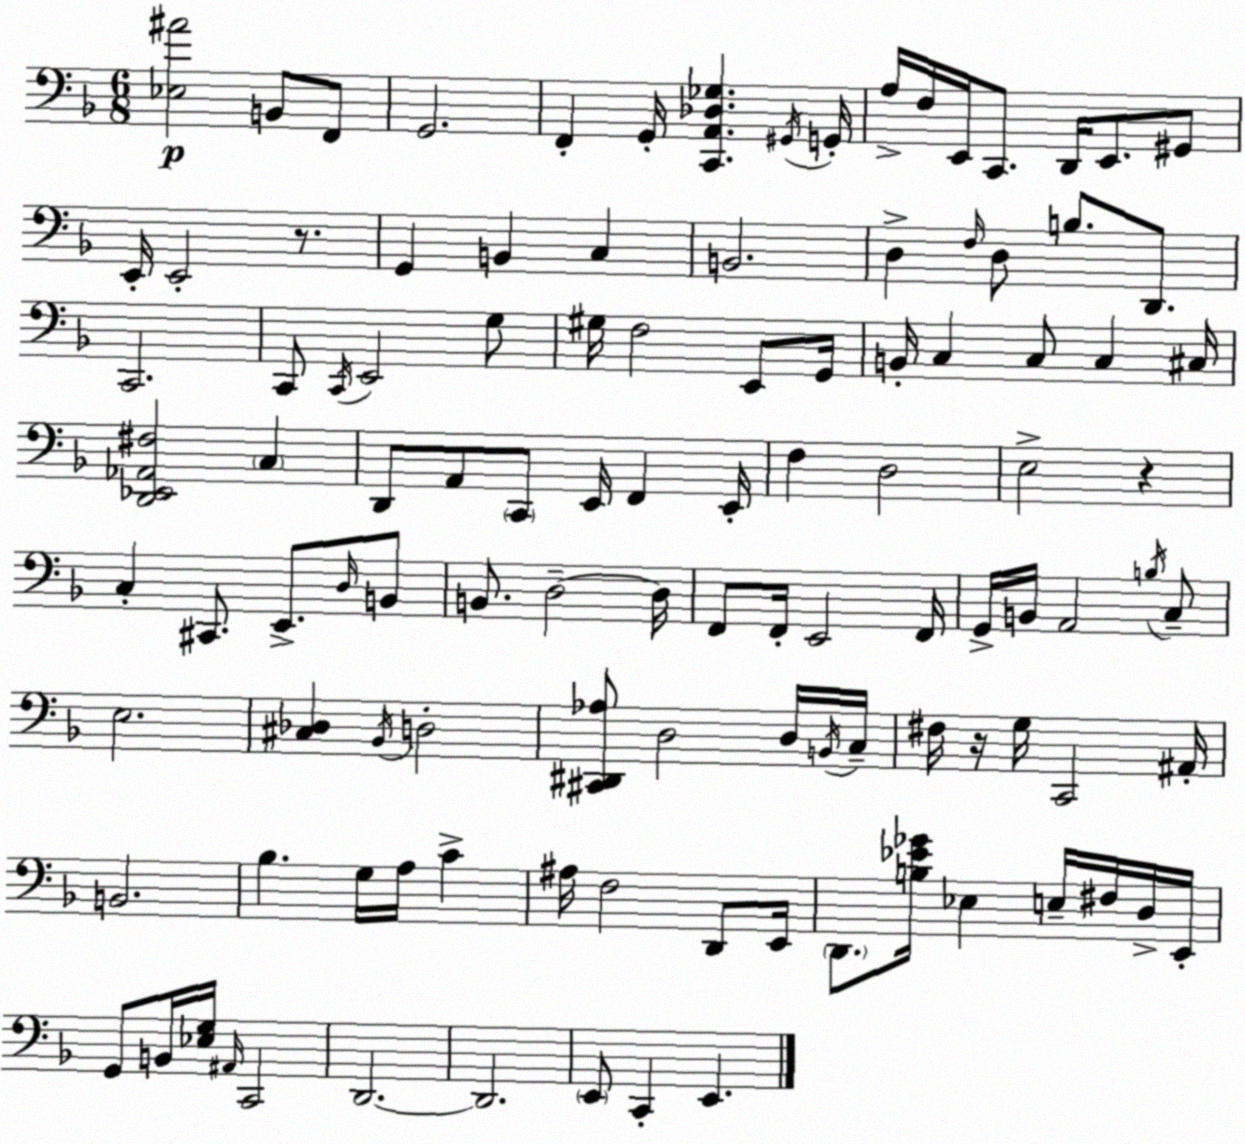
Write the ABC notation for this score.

X:1
T:
M:6/8
L:1/8
K:F clef=bass
!p![_E,^A]4 =B,, F,, | G,,6 | .F,,2 .G,,/2 [C,,A,,_D,_G,]3 {/^G,,/2} .=G,,/2 | !accent!A,/2 F,/2 E,,/2 C,,3/2 D,,/2 E,,3/2 ^G,, |
.E,,/2 .E,,4 z3/2 | G,,2 =B,,2 C,2 | =B,,6 | !accent!D,2 {F,/2} D, =B,3/2 D,,3/2 |
C,,6 | C,, {/C,,/2} E,,4 G, | ^G,/2 F,4 E,, =G,,/2 | .=B,,/2 C,2 C, C,2 ^C,/2 |
[D,,_E,,_A,,^F,]4 C,2 | D,, A,, C,, E,,/2 F,,2 .E,,/2 | F,2 D,4 | !accent!E,4 z2 |
.C,2 ^C,,3/2 !accent!E,,3/2 {D,/2} =B,, | =B,,3/2 !tenuto!D,4- D,/2 | F,, .F,,/2 E,,4 F,,/2 | !accent!G,,/2 =B,,/2 A,,4 {/=B,/2} !tenuto!C, |
E,6 | [^C,_D,]2 {/B,,/2} .=D,4 | [^C,,^D,,_A,] =D,4 =D,/2 {/=B,,/2} !tenuto!=C,/2 | ^F,/2 z/2 G,/2 C,,4 .^A,,/2 |
=B,,6 | B,3 G,/2 A,/2 !accent!C2 | ^A,/2 F,4 D,, E,,/2 | D,,3/2 [=B,_E_G]/2 _E,2 !tenuto!=E,/2 ^F,/2 !accent!D,/2 .=E,,/2 |
G,, =B,,/2 [_E,G,]/2 {^A,,/2} C,,4 | D,,6- | D,,6 | E,, .C,,2 E,,3 |]